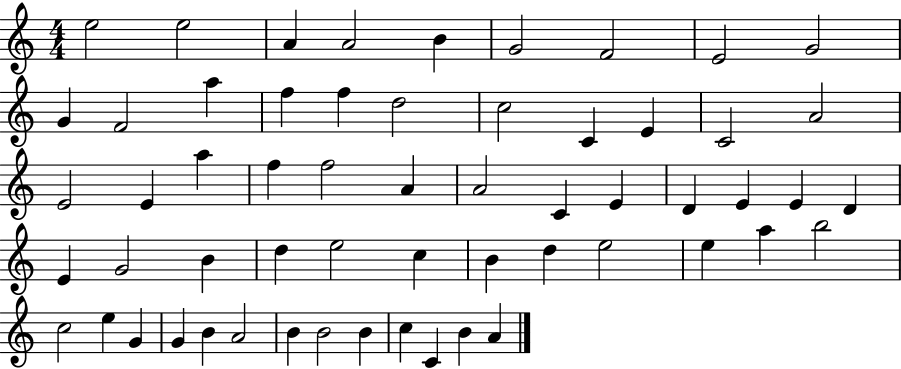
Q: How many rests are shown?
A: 0